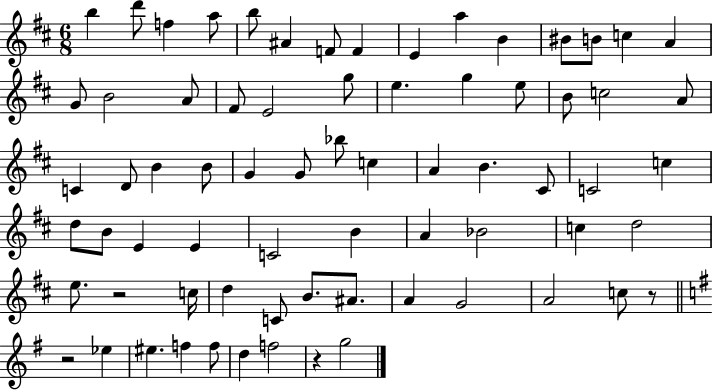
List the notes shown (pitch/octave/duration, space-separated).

B5/q D6/e F5/q A5/e B5/e A#4/q F4/e F4/q E4/q A5/q B4/q B#4/e B4/e C5/q A4/q G4/e B4/h A4/e F#4/e E4/h G5/e E5/q. G5/q E5/e B4/e C5/h A4/e C4/q D4/e B4/q B4/e G4/q G4/e Bb5/e C5/q A4/q B4/q. C#4/e C4/h C5/q D5/e B4/e E4/q E4/q C4/h B4/q A4/q Bb4/h C5/q D5/h E5/e. R/h C5/s D5/q C4/e B4/e. A#4/e. A4/q G4/h A4/h C5/e R/e R/h Eb5/q E#5/q. F5/q F5/e D5/q F5/h R/q G5/h